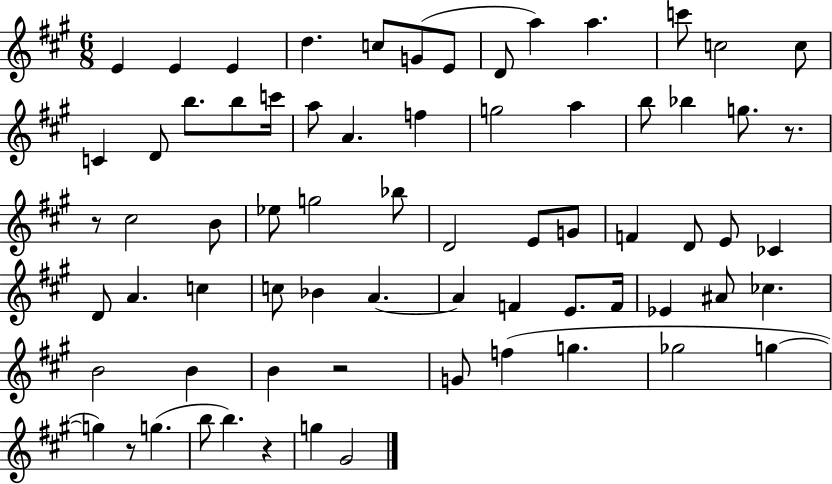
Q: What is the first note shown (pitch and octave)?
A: E4